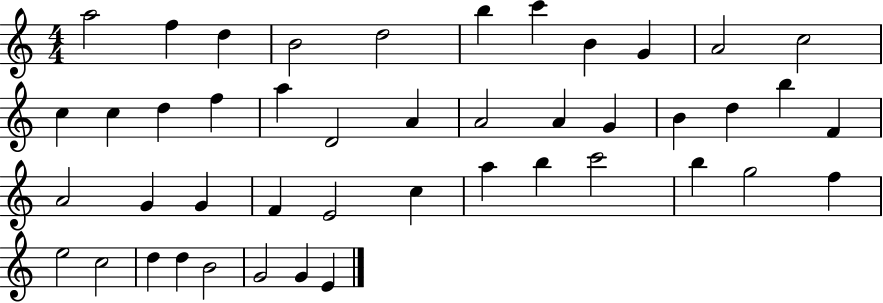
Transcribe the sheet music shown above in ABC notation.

X:1
T:
M:4/4
L:1/8
K:C
a4 f2 d2 | B4 d4 | b2 c'2 B2 G2 | A4 c4 |
c2 c2 d2 f2 | a2 D4 A2 | A4 A2 G2 | B2 d2 b2 F2 |
A4 G2 G2 | F2 E4 c2 | a2 b2 c'4 | b2 g4 f2 |
e4 c4 | d2 d2 B4 | G4 G2 E2 |]